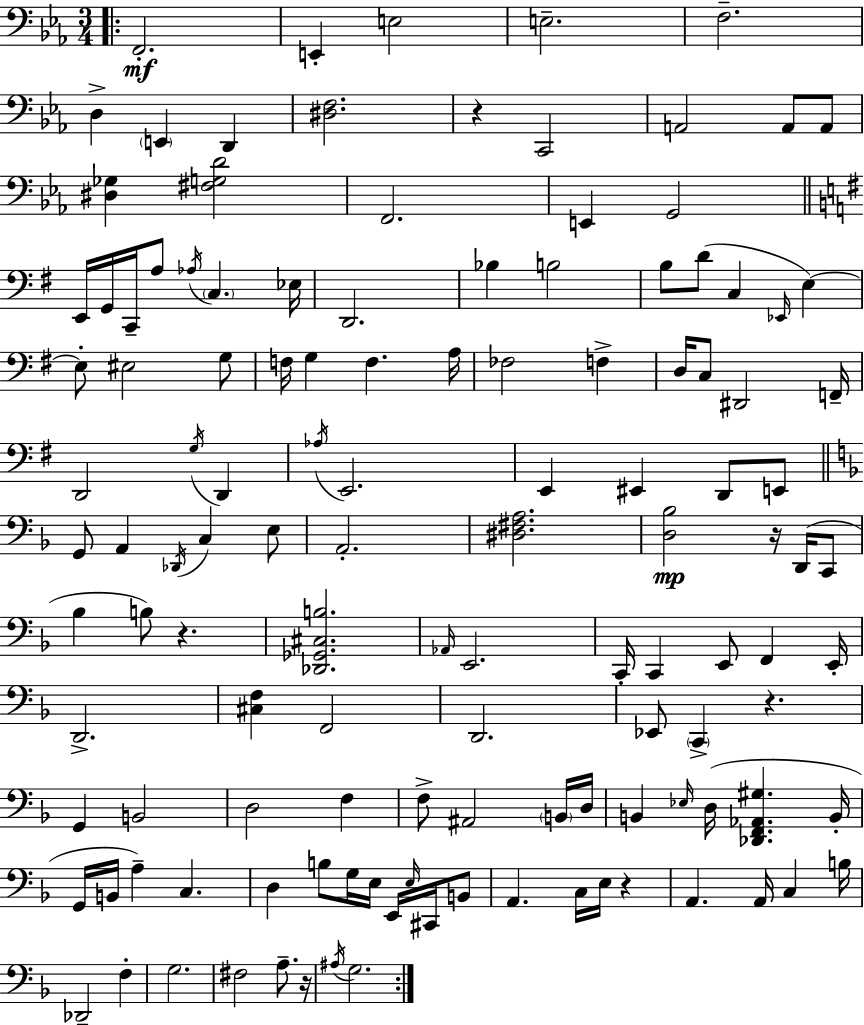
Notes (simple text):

F2/h. E2/q E3/h E3/h. F3/h. D3/q E2/q D2/q [D#3,F3]/h. R/q C2/h A2/h A2/e A2/e [D#3,Gb3]/q [F#3,G3,D4]/h F2/h. E2/q G2/h E2/s G2/s C2/s A3/e {Ab3/s} C3/q. Eb3/s D2/h. Bb3/q B3/h B3/e D4/e C3/q {Eb2/s} E3/q E3/e E#3/h G3/e F3/s G3/q F3/q. A3/s Fb3/h F3/q D3/s C3/e D#2/h F2/s D2/h {G3/s} D2/q {Ab3/s} E2/h. E2/q E#2/q D2/e E2/e G2/e A2/q {Db2/s} C3/q E3/e A2/h. [D#3,F#3,A3]/h. [D3,Bb3]/h R/s D2/s C2/e Bb3/q B3/e R/q. [Db2,Gb2,C#3,B3]/h. {Ab2/s} E2/h. C2/s C2/q E2/e F2/q E2/s D2/h. [C#3,F3]/q F2/h D2/h. Eb2/e C2/q R/q. G2/q B2/h D3/h F3/q F3/e A#2/h B2/s D3/s B2/q {Eb3/s} D3/s [Db2,F2,Ab2,G#3]/q. B2/s G2/s B2/s A3/q C3/q. D3/q B3/e G3/s E3/s E2/s {E3/s} C#2/s B2/e A2/q. C3/s E3/s R/q A2/q. A2/s C3/q B3/s Db2/h F3/q G3/h. F#3/h A3/e. R/s {A#3/s} G3/h.